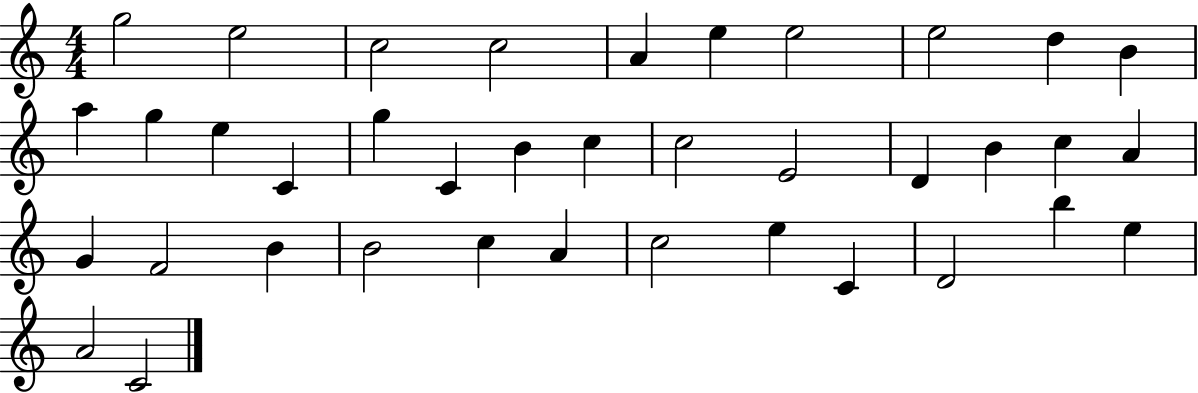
G5/h E5/h C5/h C5/h A4/q E5/q E5/h E5/h D5/q B4/q A5/q G5/q E5/q C4/q G5/q C4/q B4/q C5/q C5/h E4/h D4/q B4/q C5/q A4/q G4/q F4/h B4/q B4/h C5/q A4/q C5/h E5/q C4/q D4/h B5/q E5/q A4/h C4/h